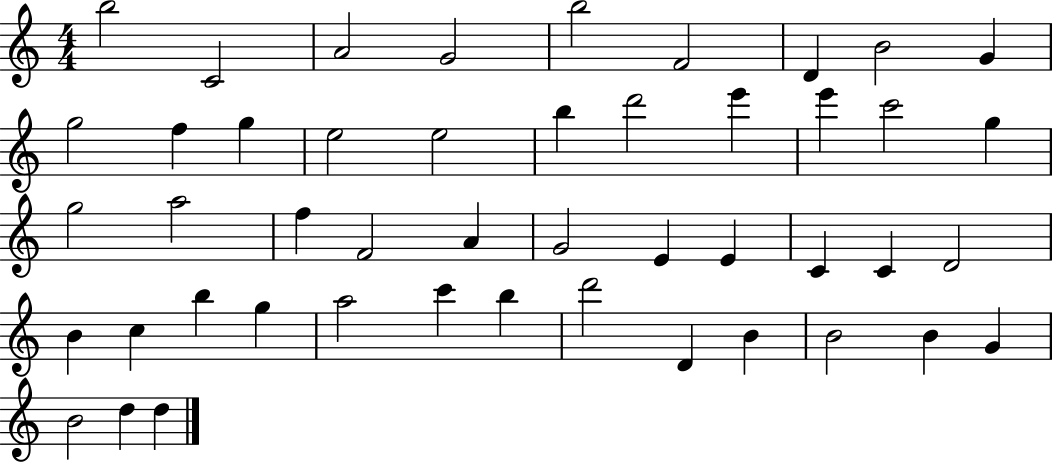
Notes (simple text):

B5/h C4/h A4/h G4/h B5/h F4/h D4/q B4/h G4/q G5/h F5/q G5/q E5/h E5/h B5/q D6/h E6/q E6/q C6/h G5/q G5/h A5/h F5/q F4/h A4/q G4/h E4/q E4/q C4/q C4/q D4/h B4/q C5/q B5/q G5/q A5/h C6/q B5/q D6/h D4/q B4/q B4/h B4/q G4/q B4/h D5/q D5/q